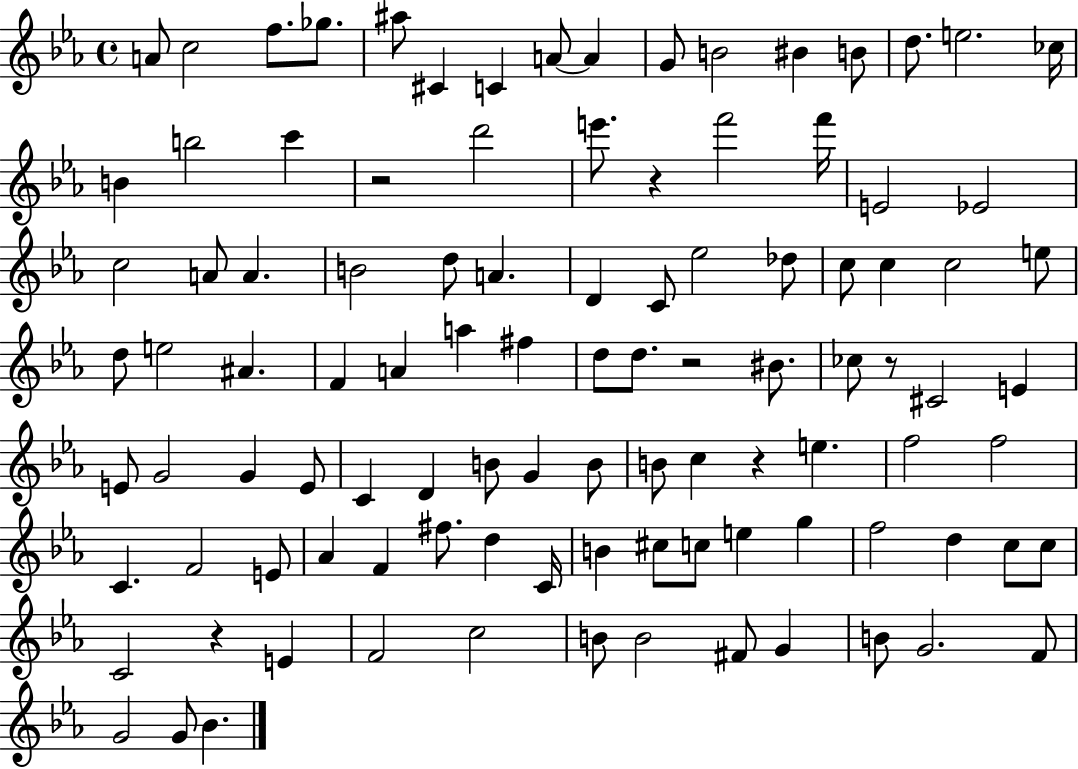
X:1
T:
M:C
L:1/8
K:Eb
=A c4 f3/2 _g3/2 | ^a ^C2 =C2 =A- =A2 | G =B4 ^B2 =B | d3/2 =e6 _c/2 |
=B2 =b4 c'2 | z4 d'4 | =e'3/2 z2 f'4 f'/2 | =E4 _E4 |
c4 =A =A3 | =B4 d =A3 | D2 C e4 _d | c c2 c4 =e |
d =e4 ^A3 | F2 =A2 =a2 ^f2 | d d3/2 z4 ^B3/2 | _c z ^C4 =E2 |
=E G4 G2 =E | C2 D2 =B G2 =B | =B c2 z2 =e3 | f4 f4 |
C3 F4 =E | A2 F2 ^f3/2 d2 C/2 | =B2 ^c =c =e2 g2 | f4 d2 c c |
C4 z2 =E2 | F4 c4 | =B =B4 ^F G2 | =B G6 F |
G4 G B3 |]